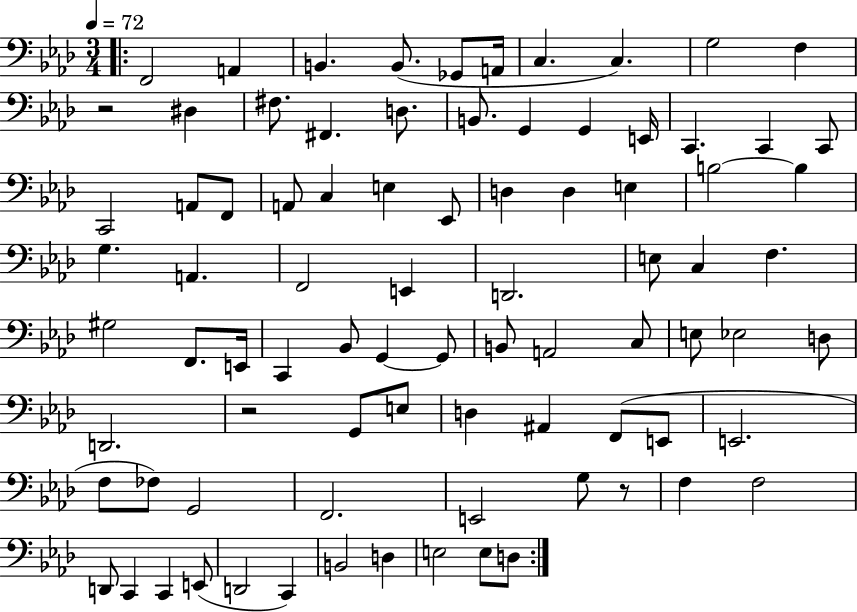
X:1
T:
M:3/4
L:1/8
Q:1/4=72
K:Ab clef=bass
|: F,,4 =A,,2 | =B,,3 (=B,,3/2 _G,, =A,,/2 | C,3 C,3) | G,4 F,2 |
z4 ^D,2 | ^F,3/2 ^F,,3 =D,3/2 | =B,,3/2 G,,2 G,,2 =E,,/2 | C,,3 C,,2 C,, |
C,,4 =A,, F,, | =A,, C,2 =E,2 _E,, | =D,2 =D,2 =E,2 | =B,4- =B,2 |
G,3 =A,,3 | F,,4 =E,,2 | =D,,6 | =E, C,2 F,3 |
^G,4 F,,3/2 =E,,/2 | C,,2 B,, G,,2- G,, | =B,, =A,,4 C, | =E, _E,4 =D, |
=D,,6 | z4 G,, =E, | =D,2 ^A,,2 (F,, =E,, | =E,,6 |
F, _F,) G,,4 | F,,6 | =E,,4 G, z | F,2 F,4 |
=D,, C,,2 C,,2 (=E,, | =D,,4 C,,2) | =B,,4 =D,2 | =E,4 =E, =D, :|